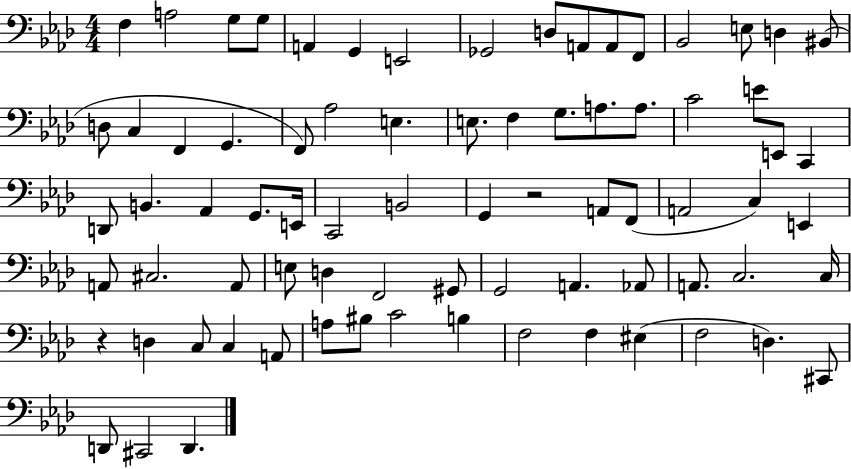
{
  \clef bass
  \numericTimeSignature
  \time 4/4
  \key aes \major
  f4 a2 g8 g8 | a,4 g,4 e,2 | ges,2 d8 a,8 a,8 f,8 | bes,2 e8 d4 bis,8( | \break d8 c4 f,4 g,4. | f,8) aes2 e4. | e8. f4 g8. a8. a8. | c'2 e'8 e,8 c,4 | \break d,8 b,4. aes,4 g,8. e,16 | c,2 b,2 | g,4 r2 a,8 f,8( | a,2 c4) e,4 | \break a,8 cis2. a,8 | e8 d4 f,2 gis,8 | g,2 a,4. aes,8 | a,8. c2. c16 | \break r4 d4 c8 c4 a,8 | a8 bis8 c'2 b4 | f2 f4 eis4( | f2 d4.) cis,8 | \break d,8 cis,2 d,4. | \bar "|."
}